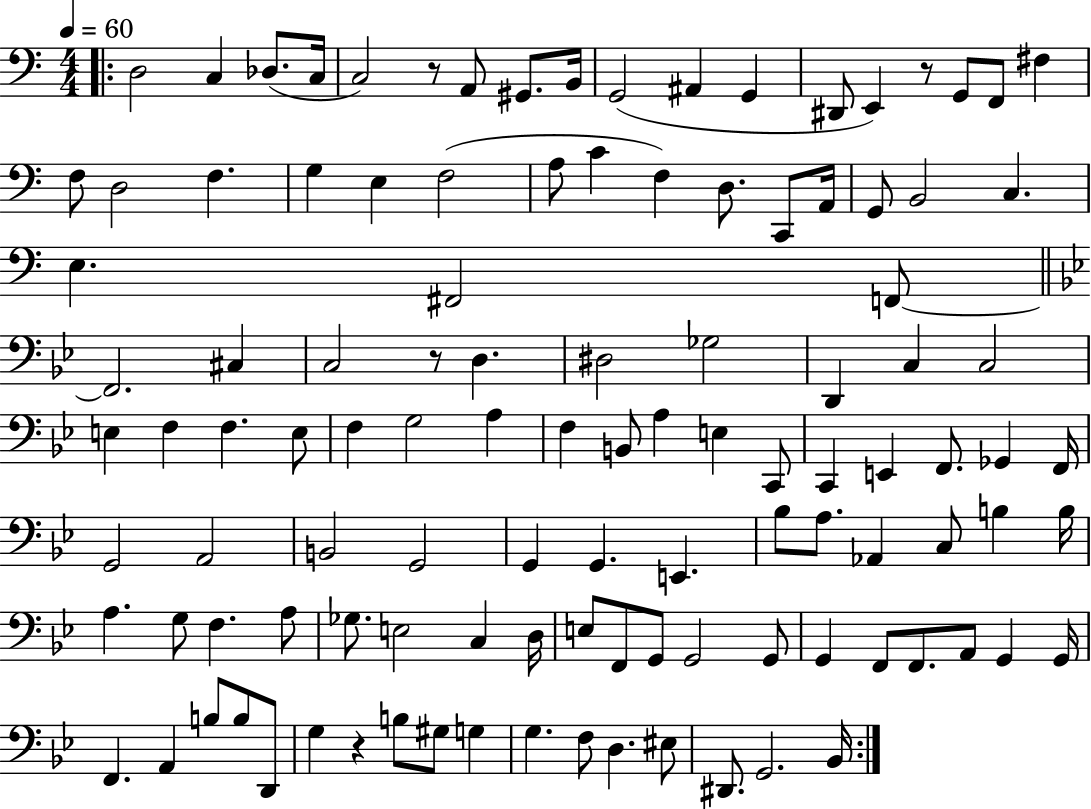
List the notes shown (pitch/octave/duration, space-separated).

D3/h C3/q Db3/e. C3/s C3/h R/e A2/e G#2/e. B2/s G2/h A#2/q G2/q D#2/e E2/q R/e G2/e F2/e F#3/q F3/e D3/h F3/q. G3/q E3/q F3/h A3/e C4/q F3/q D3/e. C2/e A2/s G2/e B2/h C3/q. E3/q. F#2/h F2/e F2/h. C#3/q C3/h R/e D3/q. D#3/h Gb3/h D2/q C3/q C3/h E3/q F3/q F3/q. E3/e F3/q G3/h A3/q F3/q B2/e A3/q E3/q C2/e C2/q E2/q F2/e. Gb2/q F2/s G2/h A2/h B2/h G2/h G2/q G2/q. E2/q. Bb3/e A3/e. Ab2/q C3/e B3/q B3/s A3/q. G3/e F3/q. A3/e Gb3/e. E3/h C3/q D3/s E3/e F2/e G2/e G2/h G2/e G2/q F2/e F2/e. A2/e G2/q G2/s F2/q. A2/q B3/e B3/e D2/e G3/q R/q B3/e G#3/e G3/q G3/q. F3/e D3/q. E#3/e D#2/e. G2/h. Bb2/s